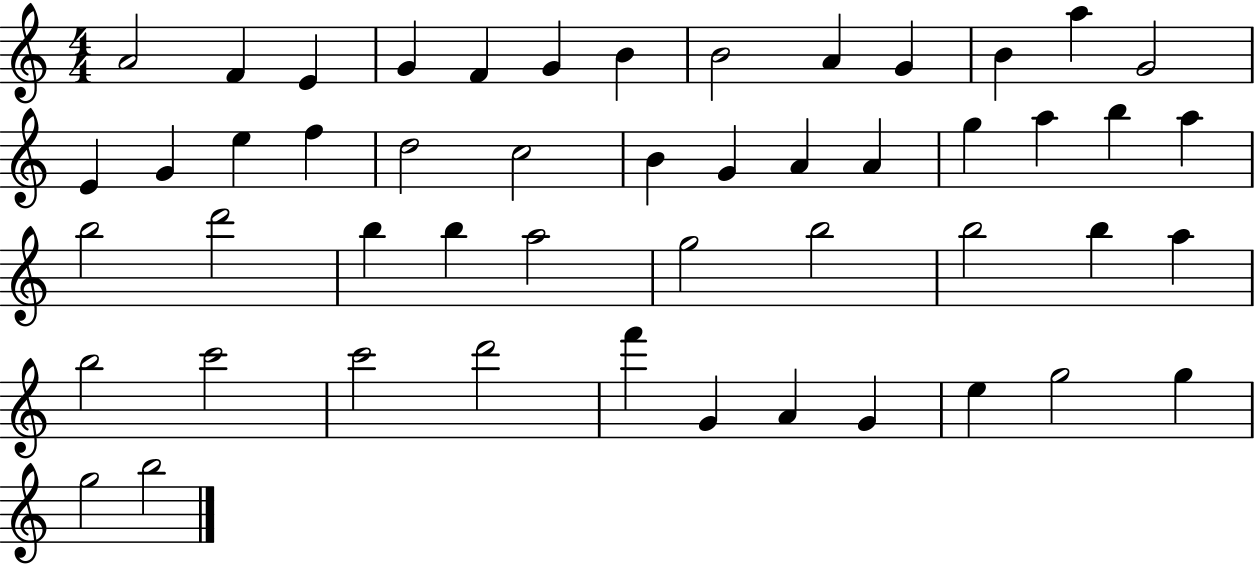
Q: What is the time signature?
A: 4/4